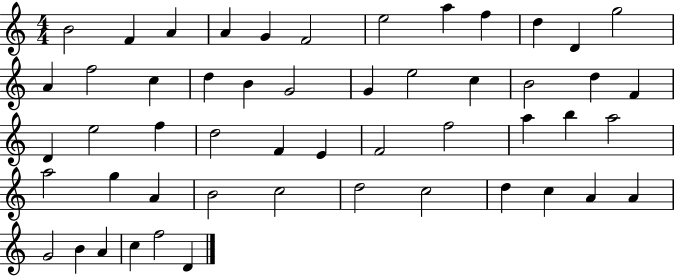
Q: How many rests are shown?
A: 0